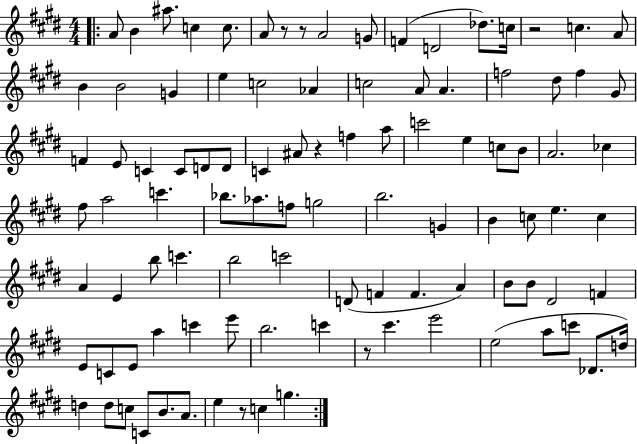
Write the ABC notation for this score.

X:1
T:
M:4/4
L:1/8
K:E
|: A B2 ^a3/2 =c2 =c3/2 | A z z A4 =G | (=F2 =D4 _d3/2) =c/2 | z4 =c3 A |
B2 B4 =G2 | e2 =c4 _A2 | =c4 A A3 | =f4 d =f2 G |
=F2 E =C2 =C =D =D | =C2 ^A z2 =f2 =a | =c'4 e2 =c B | A6 _c2 |
f a4 =c'3 | _b3/2 _a3/2 =f =g4 | b6 =G2 | B2 =c e3 =c2 |
A2 E2 b =c'3 | b4 =c'4 | (=D =F2 =F3 A2) | B B D4 =F2 |
E =C E a2 =c'2 e' | b6 =c'2 | z c'3 e'4 | (e4 a =c' _D3/2 =d/2) |
=d2 =d =c =C B3/2 A3/2 | e2 z =c2 =g3 :|